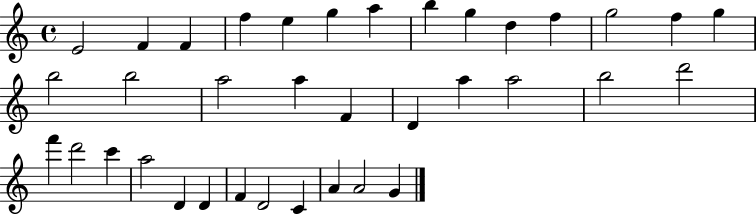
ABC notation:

X:1
T:
M:C
L:1/8
K:C
E4 F2 F2 | f2 e2 g2 a2 | b2 g2 d2 f2 | g4 f2 g2 |
b4 b4 | a4 a2 F2 | D2 a2 a4 | b4 d'4 |
f'2 d'4 c'2 | a4 D2 D2 | F2 D4 C2 | A2 A4 G2 |]